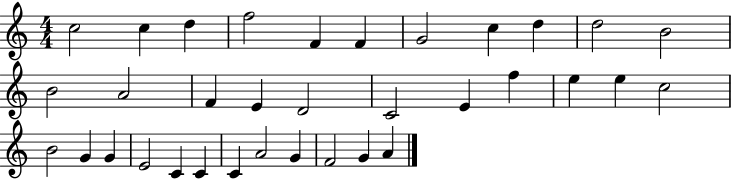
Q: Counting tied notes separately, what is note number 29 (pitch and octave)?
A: C4